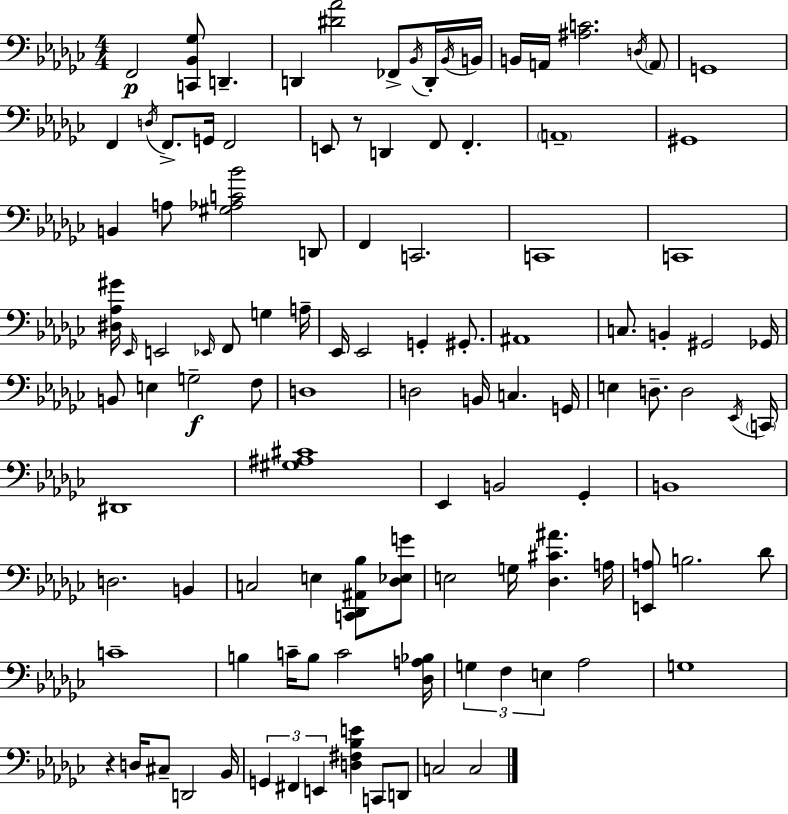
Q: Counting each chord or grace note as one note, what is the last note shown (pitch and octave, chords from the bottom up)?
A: C3